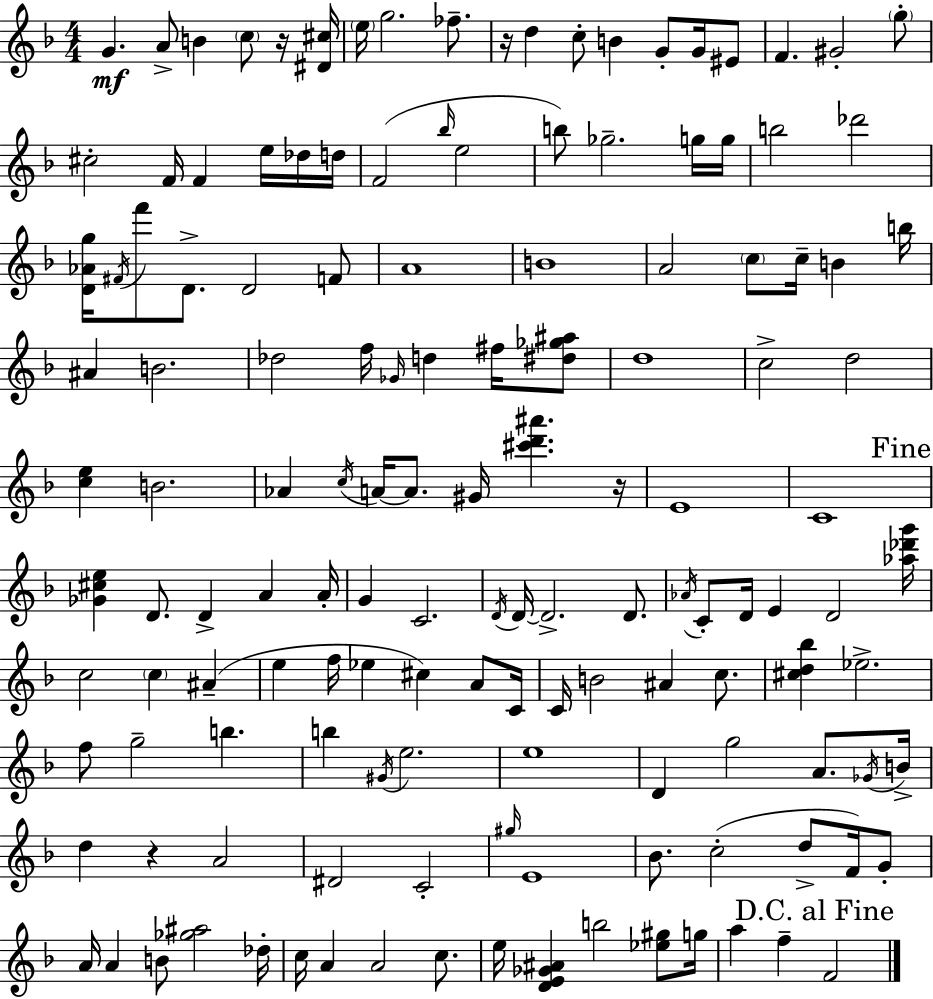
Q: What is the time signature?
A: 4/4